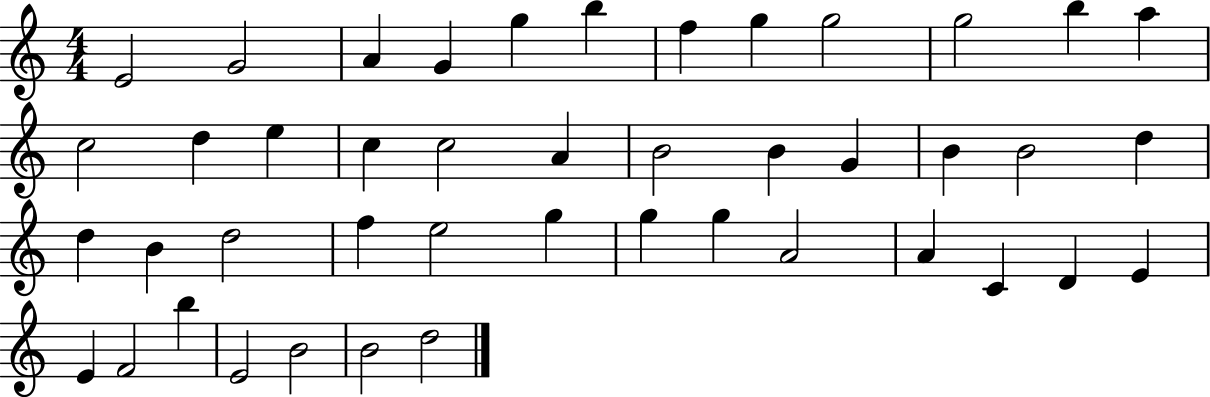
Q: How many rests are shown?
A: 0